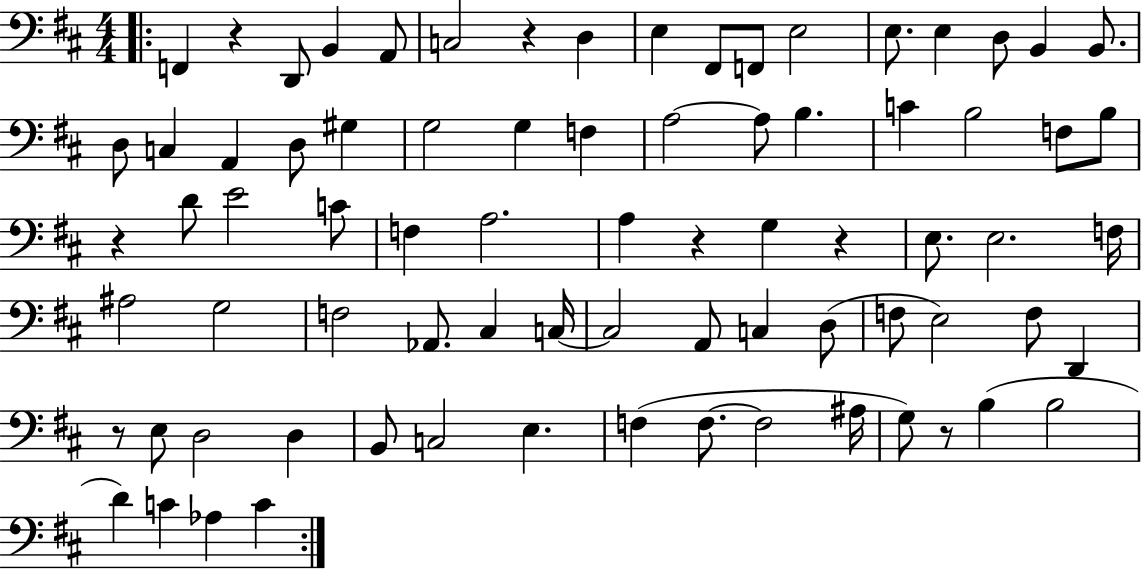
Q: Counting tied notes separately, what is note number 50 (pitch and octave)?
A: D3